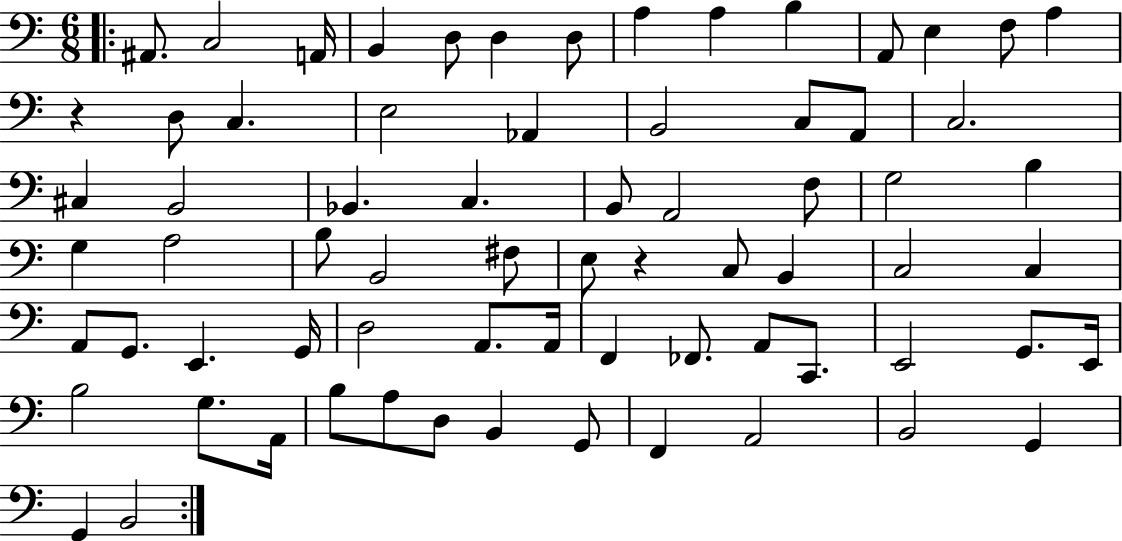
{
  \clef bass
  \numericTimeSignature
  \time 6/8
  \key c \major
  \repeat volta 2 { \bar ".|:" ais,8. c2 a,16 | b,4 d8 d4 d8 | a4 a4 b4 | a,8 e4 f8 a4 | \break r4 d8 c4. | e2 aes,4 | b,2 c8 a,8 | c2. | \break cis4 b,2 | bes,4. c4. | b,8 a,2 f8 | g2 b4 | \break g4 a2 | b8 b,2 fis8 | e8 r4 c8 b,4 | c2 c4 | \break a,8 g,8. e,4. g,16 | d2 a,8. a,16 | f,4 fes,8. a,8 c,8. | e,2 g,8. e,16 | \break b2 g8. a,16 | b8 a8 d8 b,4 g,8 | f,4 a,2 | b,2 g,4 | \break g,4 b,2 | }
}